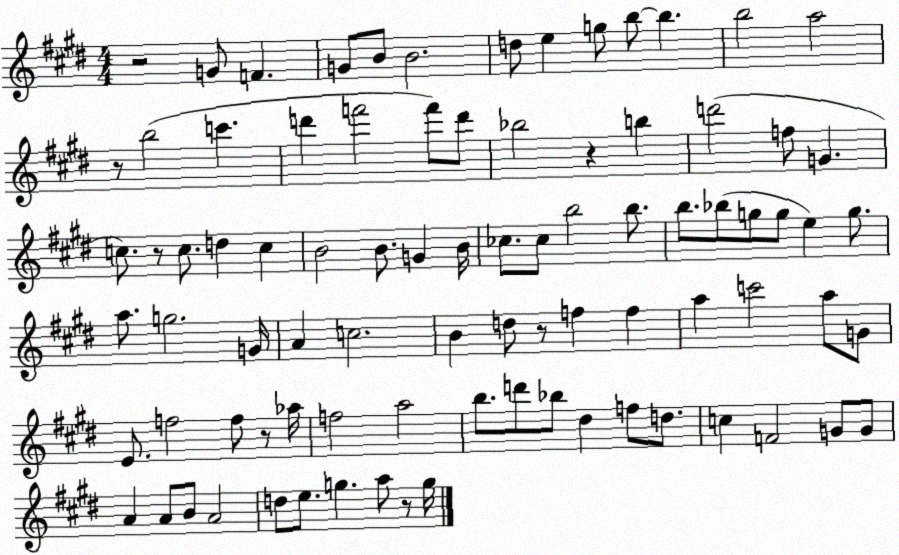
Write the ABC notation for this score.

X:1
T:
M:4/4
L:1/8
K:E
z4 =G =F3 | =G B B6 | =d e2 =g b- b3 | b4 a4 |
z (b4 =c'3 | =d'2 =f'4 =f') =d' | _b4 z2 =b2 | (=d'4 =f =G3 |
=c3/2) z =c3/2 =d2 =c2 | B4 B3/2 =G2 B/2 | _c3/2 _c b4 b3/2 | b3/2 (_b =g =g e2) =g3/2 |
a3/2 =g6 =G/2 | A2 =c6 | B2 =d z =f2 =f2 | a2 =c'4 a =G |
E3/2 =f4 =f z _a/2 | =f4 a4 | b3/2 =d' _b ^d2 =f =d3/2 | =c2 =F4 =G =G |
A2 A B A4 | =d e3/2 =g3 a z =g/2 |]